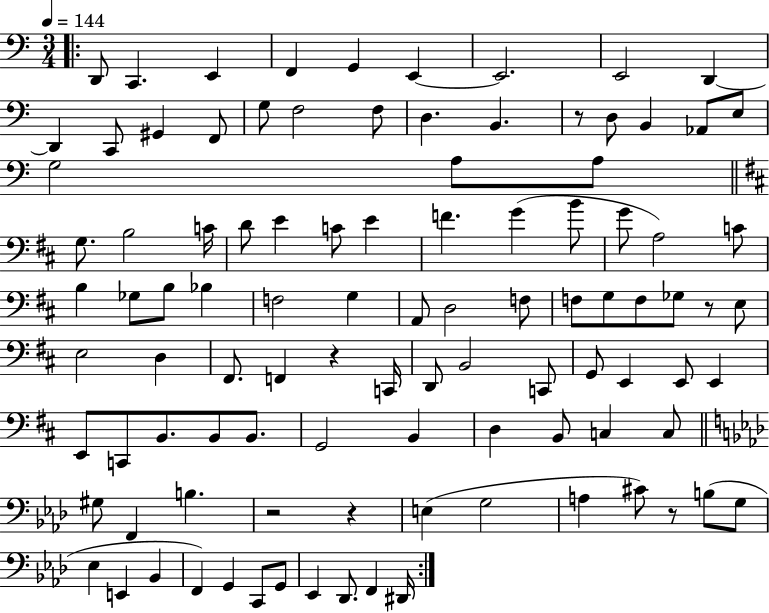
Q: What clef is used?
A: bass